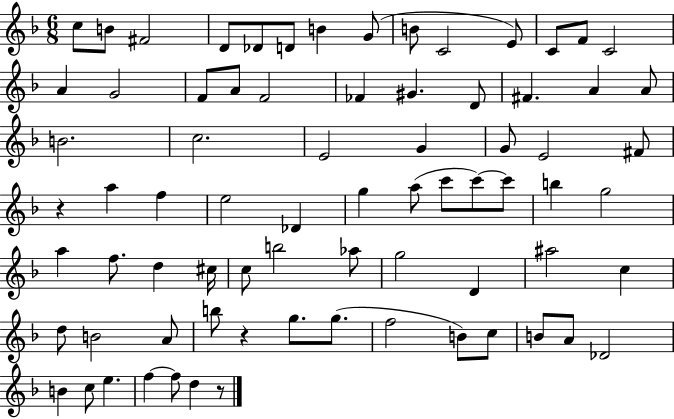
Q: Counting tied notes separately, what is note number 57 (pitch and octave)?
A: A4